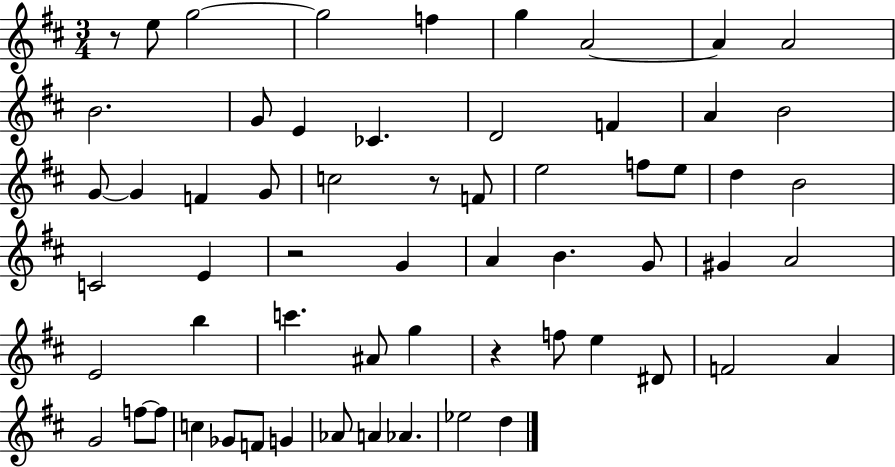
{
  \clef treble
  \numericTimeSignature
  \time 3/4
  \key d \major
  r8 e''8 g''2~ | g''2 f''4 | g''4 a'2~ | a'4 a'2 | \break b'2. | g'8 e'4 ces'4. | d'2 f'4 | a'4 b'2 | \break g'8~ g'4 f'4 g'8 | c''2 r8 f'8 | e''2 f''8 e''8 | d''4 b'2 | \break c'2 e'4 | r2 g'4 | a'4 b'4. g'8 | gis'4 a'2 | \break e'2 b''4 | c'''4. ais'8 g''4 | r4 f''8 e''4 dis'8 | f'2 a'4 | \break g'2 f''8~ f''8 | c''4 ges'8 f'8 g'4 | aes'8 a'4 aes'4. | ees''2 d''4 | \break \bar "|."
}